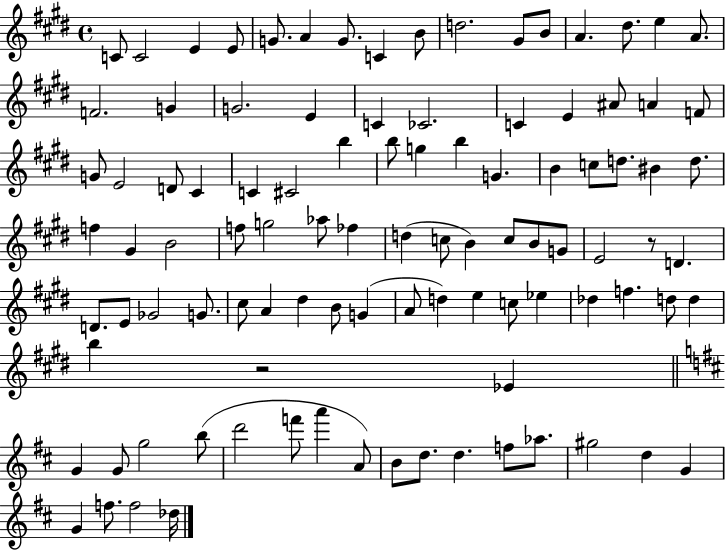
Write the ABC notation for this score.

X:1
T:
M:C
L:1/8
K:E
=C =C4 E2 E | =G3/2 A2 =G3/2 =C2 B | =d6 G B | A3 d3/2 e2 A3/2 |
=F6 =G2 | =G6 E2 | =C2 _C6 | =C2 E2 ^A =A2 =F |
=G E4 =D C2 | =C2 ^C4 b2 | b =g2 b2 =G3 | B2 =c =d3/2 ^B2 =d3/2 |
=f2 G2 B4 | =f =g4 _a _f2 | (=d2 =c B2) =c B =G | E4 z =D3 |
=D3/2 E _G4 =G3/2 | c A2 d2 B (=G2 | A =d2) e2 =c _e2 | _d2 =f3 =d =d2 |
b2 z4 _E2 ||
K:D
G2 G g4 (b | d'4 =f' a'2 A) | B d3/2 d3 =f _a3/2 | ^g4 d2 =G2 |
G2 =f3/2 =f4 _d/2 |]